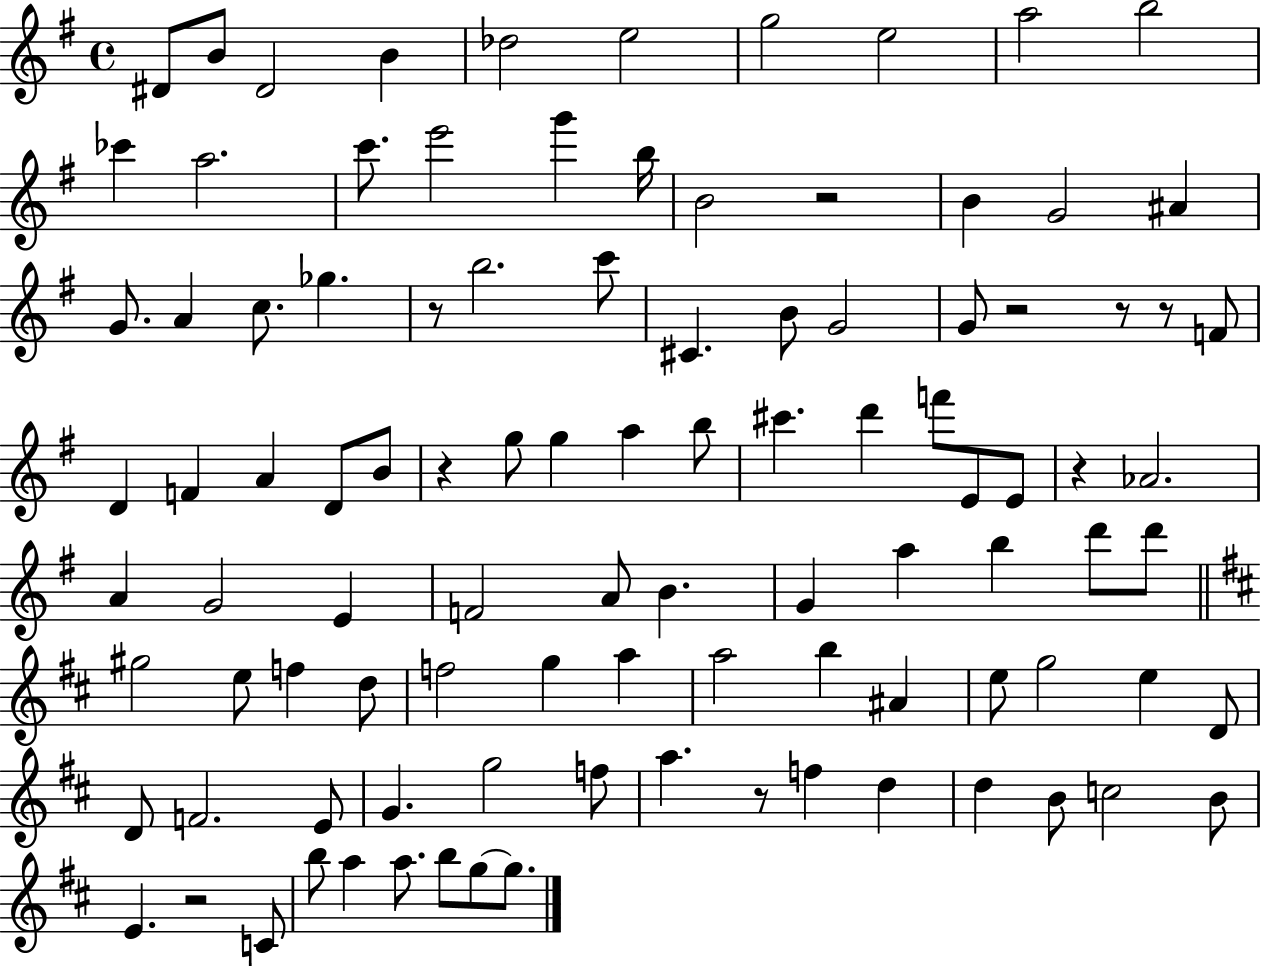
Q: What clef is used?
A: treble